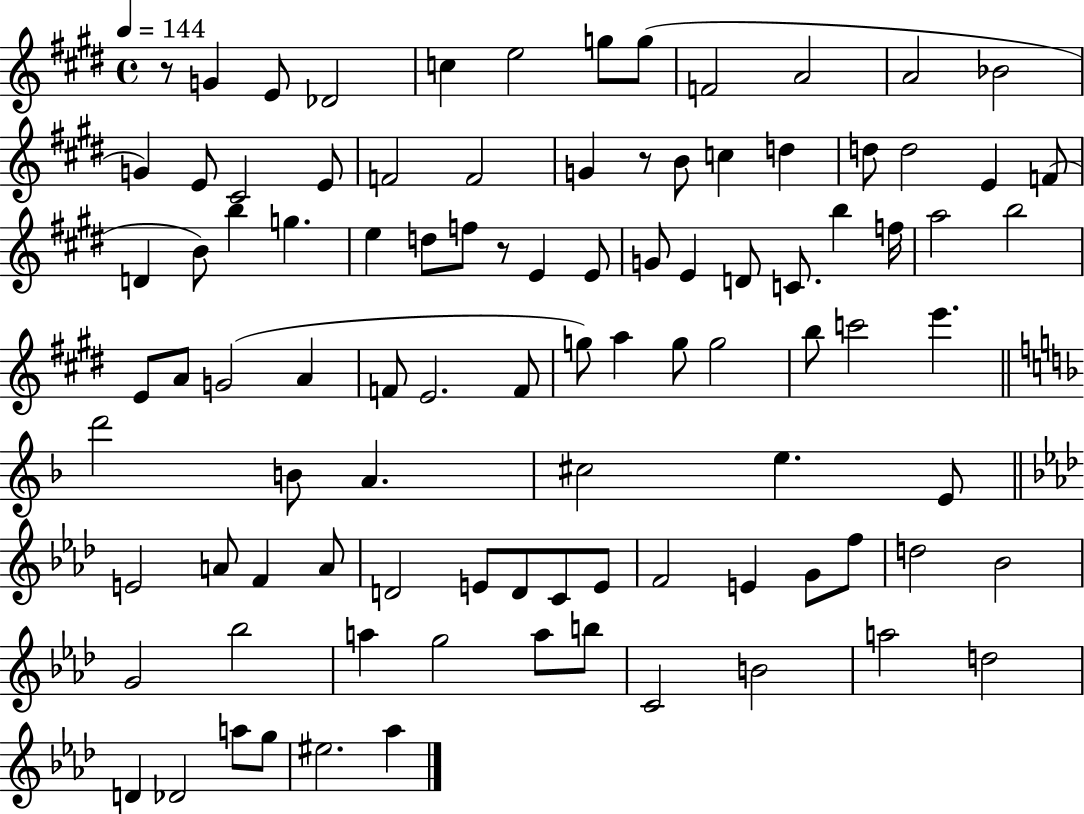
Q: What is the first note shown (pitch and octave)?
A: G4